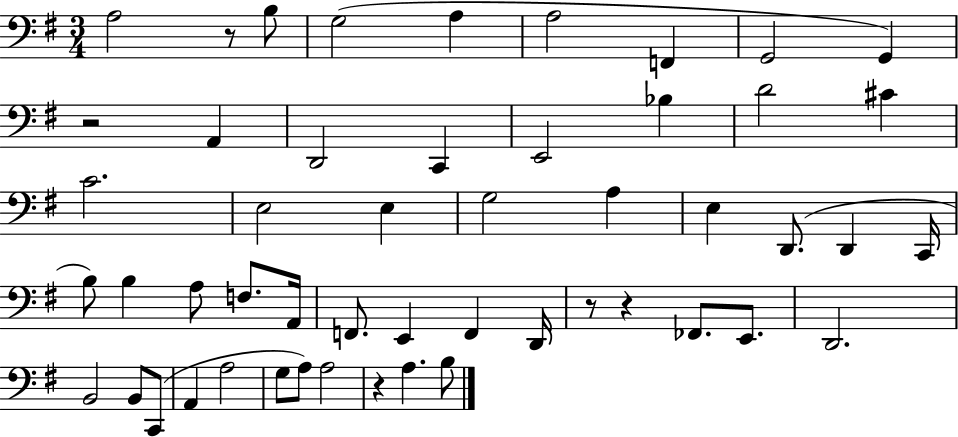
A3/h R/e B3/e G3/h A3/q A3/h F2/q G2/h G2/q R/h A2/q D2/h C2/q E2/h Bb3/q D4/h C#4/q C4/h. E3/h E3/q G3/h A3/q E3/q D2/e. D2/q C2/s B3/e B3/q A3/e F3/e. A2/s F2/e. E2/q F2/q D2/s R/e R/q Fb2/e. E2/e. D2/h. B2/h B2/e C2/e A2/q A3/h G3/e A3/e A3/h R/q A3/q. B3/e